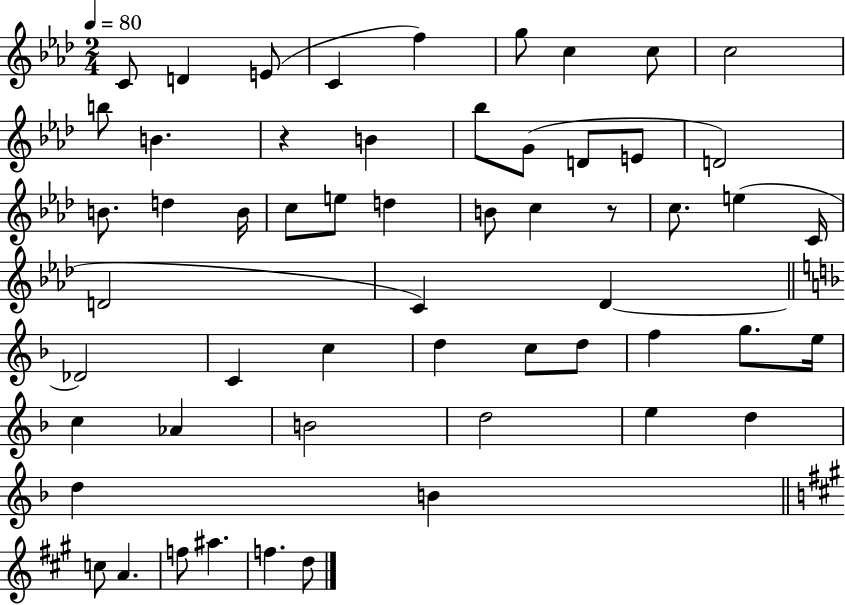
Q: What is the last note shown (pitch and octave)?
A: D5